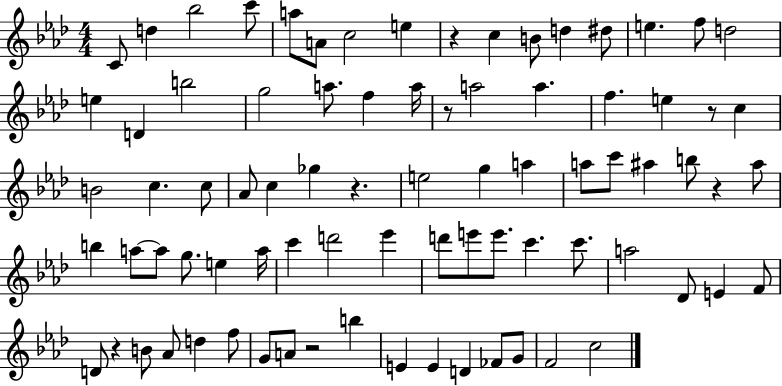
C4/e D5/q Bb5/h C6/e A5/e A4/e C5/h E5/q R/q C5/q B4/e D5/q D#5/e E5/q. F5/e D5/h E5/q D4/q B5/h G5/h A5/e. F5/q A5/s R/e A5/h A5/q. F5/q. E5/q R/e C5/q B4/h C5/q. C5/e Ab4/e C5/q Gb5/q R/q. E5/h G5/q A5/q A5/e C6/e A#5/q B5/e R/q A#5/e B5/q A5/e A5/e G5/e. E5/q A5/s C6/q D6/h Eb6/q D6/e E6/e E6/e. C6/q. C6/e. A5/h Db4/e E4/q F4/e D4/e R/q B4/e Ab4/e D5/q F5/e G4/e A4/e R/h B5/q E4/q E4/q D4/q Fb4/e G4/e F4/h C5/h